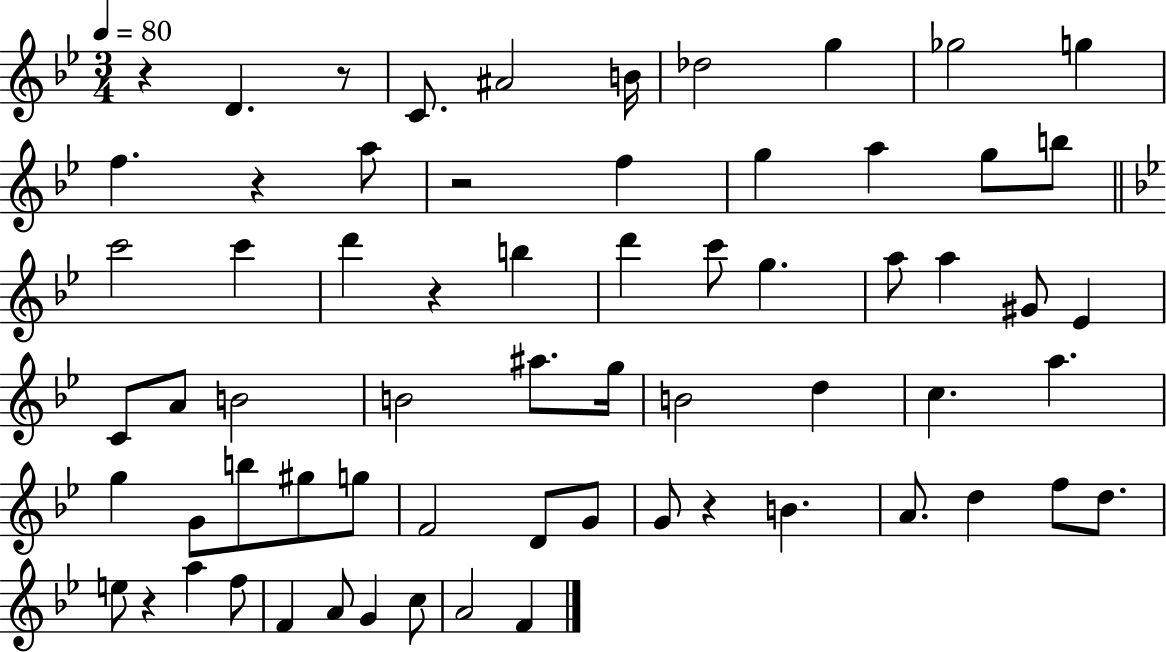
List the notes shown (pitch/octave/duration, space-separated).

R/q D4/q. R/e C4/e. A#4/h B4/s Db5/h G5/q Gb5/h G5/q F5/q. R/q A5/e R/h F5/q G5/q A5/q G5/e B5/e C6/h C6/q D6/q R/q B5/q D6/q C6/e G5/q. A5/e A5/q G#4/e Eb4/q C4/e A4/e B4/h B4/h A#5/e. G5/s B4/h D5/q C5/q. A5/q. G5/q G4/e B5/e G#5/e G5/e F4/h D4/e G4/e G4/e R/q B4/q. A4/e. D5/q F5/e D5/e. E5/e R/q A5/q F5/e F4/q A4/e G4/q C5/e A4/h F4/q